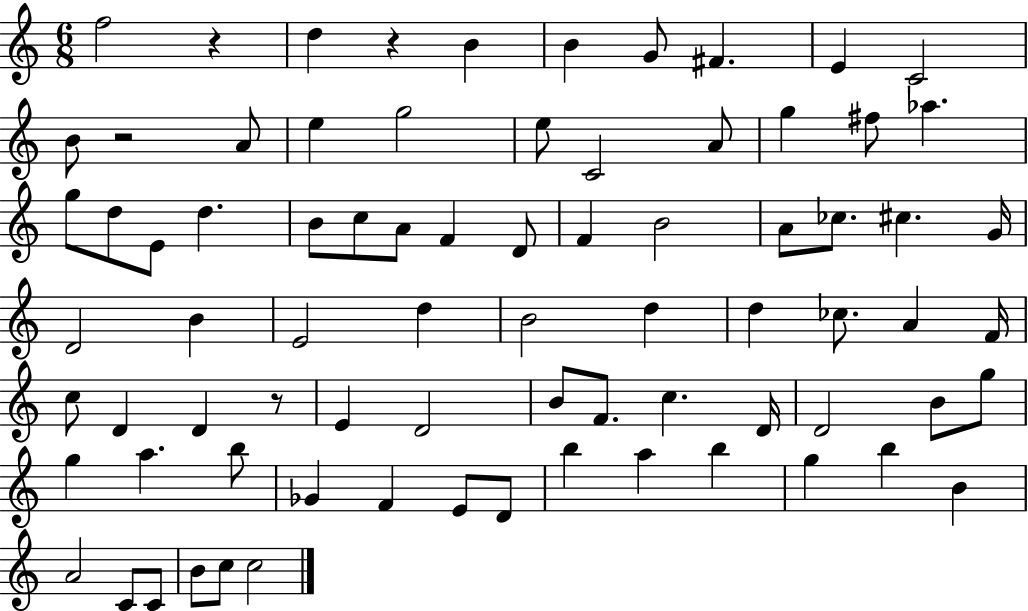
{
  \clef treble
  \numericTimeSignature
  \time 6/8
  \key c \major
  f''2 r4 | d''4 r4 b'4 | b'4 g'8 fis'4. | e'4 c'2 | \break b'8 r2 a'8 | e''4 g''2 | e''8 c'2 a'8 | g''4 fis''8 aes''4. | \break g''8 d''8 e'8 d''4. | b'8 c''8 a'8 f'4 d'8 | f'4 b'2 | a'8 ces''8. cis''4. g'16 | \break d'2 b'4 | e'2 d''4 | b'2 d''4 | d''4 ces''8. a'4 f'16 | \break c''8 d'4 d'4 r8 | e'4 d'2 | b'8 f'8. c''4. d'16 | d'2 b'8 g''8 | \break g''4 a''4. b''8 | ges'4 f'4 e'8 d'8 | b''4 a''4 b''4 | g''4 b''4 b'4 | \break a'2 c'8 c'8 | b'8 c''8 c''2 | \bar "|."
}